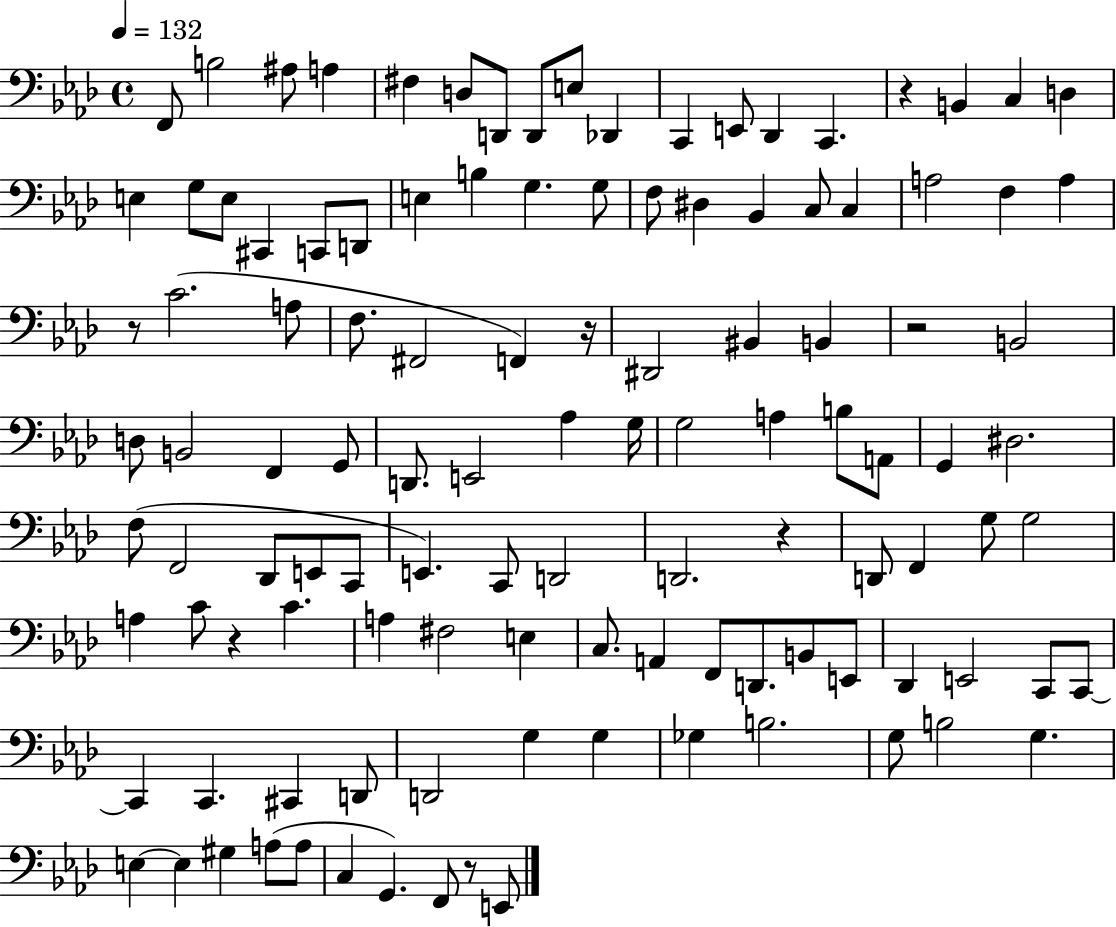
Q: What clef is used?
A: bass